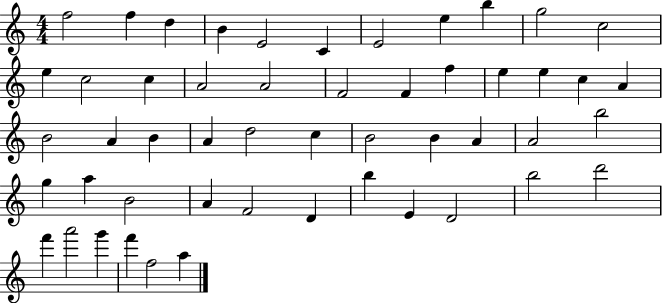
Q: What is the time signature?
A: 4/4